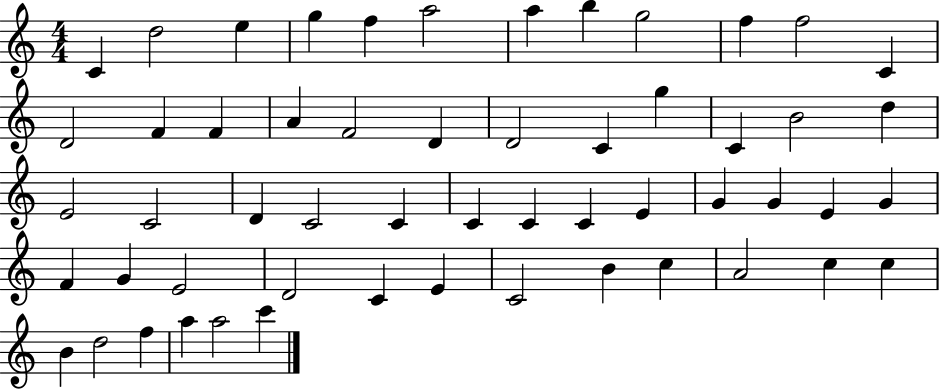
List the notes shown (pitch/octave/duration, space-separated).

C4/q D5/h E5/q G5/q F5/q A5/h A5/q B5/q G5/h F5/q F5/h C4/q D4/h F4/q F4/q A4/q F4/h D4/q D4/h C4/q G5/q C4/q B4/h D5/q E4/h C4/h D4/q C4/h C4/q C4/q C4/q C4/q E4/q G4/q G4/q E4/q G4/q F4/q G4/q E4/h D4/h C4/q E4/q C4/h B4/q C5/q A4/h C5/q C5/q B4/q D5/h F5/q A5/q A5/h C6/q